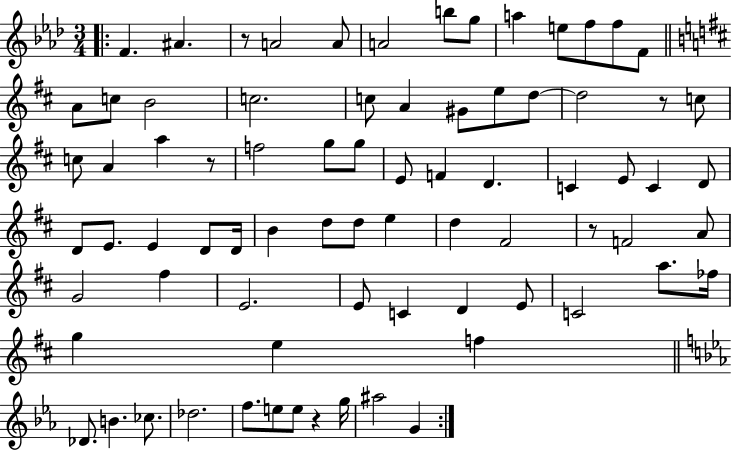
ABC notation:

X:1
T:
M:3/4
L:1/8
K:Ab
|: F3 ^A3 | z =A4 =A | =A4 =b g | =a2 =e f f F ||
K:D
A =c B4 | =c6 | =c A2 ^G e d- | d4 z =c |
=c A2 a2 z | =f4 g g | E =F2 D3 | =C2 E =C2 D |
D E3/2 E2 D D/2 | B2 d d e2 | d2 F4 | z =F4 A |
G4 f2 | E6 | E =C2 D2 E | =C4 a3/2 _f/2 |
g2 e2 =f2 ||
K:Eb
_D3/2 =B3 _c3/2 | _d6 | f3/2 =e =e z2 g/2 | ^a4 G2 :|